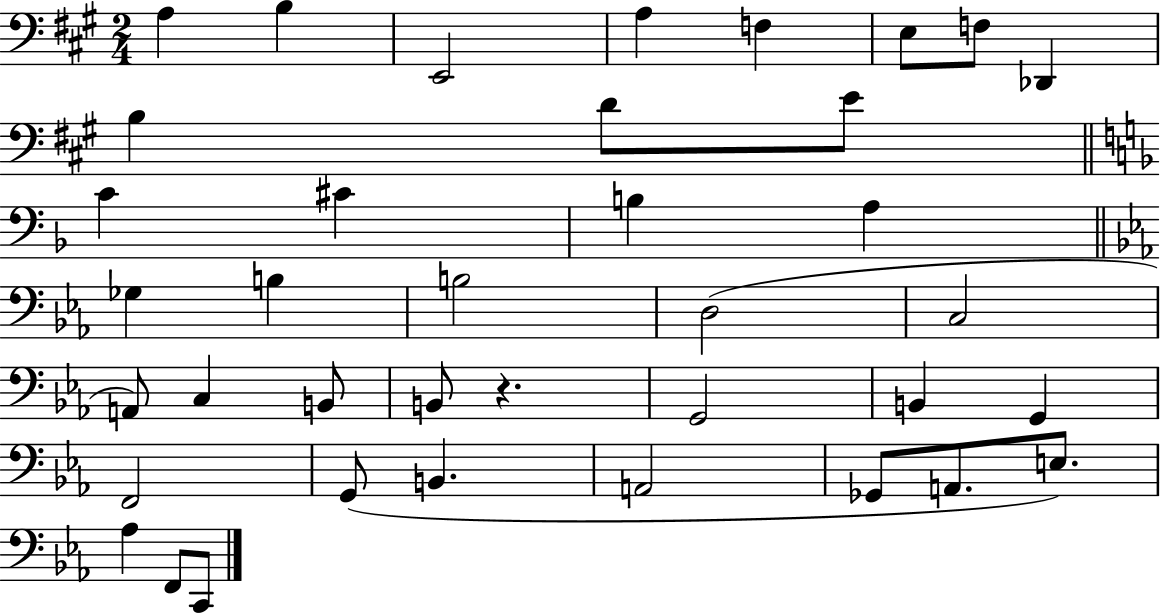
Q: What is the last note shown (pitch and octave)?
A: C2